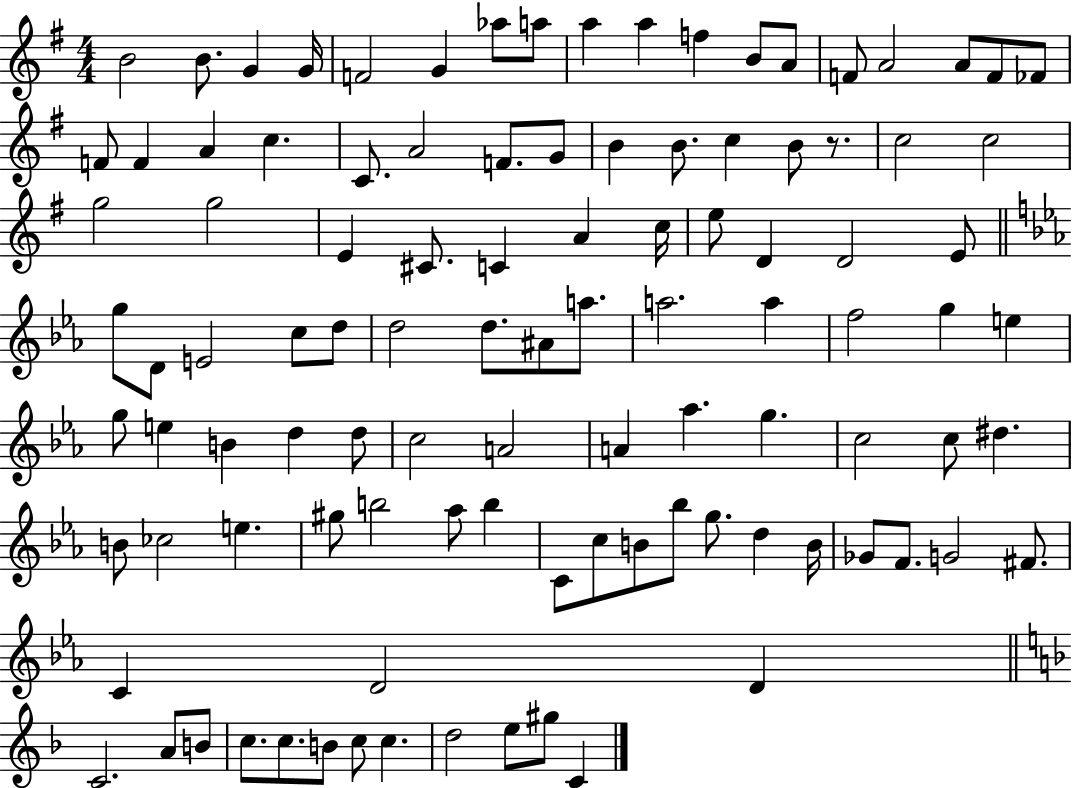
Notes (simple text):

B4/h B4/e. G4/q G4/s F4/h G4/q Ab5/e A5/e A5/q A5/q F5/q B4/e A4/e F4/e A4/h A4/e F4/e Fb4/e F4/e F4/q A4/q C5/q. C4/e. A4/h F4/e. G4/e B4/q B4/e. C5/q B4/e R/e. C5/h C5/h G5/h G5/h E4/q C#4/e. C4/q A4/q C5/s E5/e D4/q D4/h E4/e G5/e D4/e E4/h C5/e D5/e D5/h D5/e. A#4/e A5/e. A5/h. A5/q F5/h G5/q E5/q G5/e E5/q B4/q D5/q D5/e C5/h A4/h A4/q Ab5/q. G5/q. C5/h C5/e D#5/q. B4/e Cb5/h E5/q. G#5/e B5/h Ab5/e B5/q C4/e C5/e B4/e Bb5/e G5/e. D5/q B4/s Gb4/e F4/e. G4/h F#4/e. C4/q D4/h D4/q C4/h. A4/e B4/e C5/e. C5/e. B4/e C5/e C5/q. D5/h E5/e G#5/e C4/q